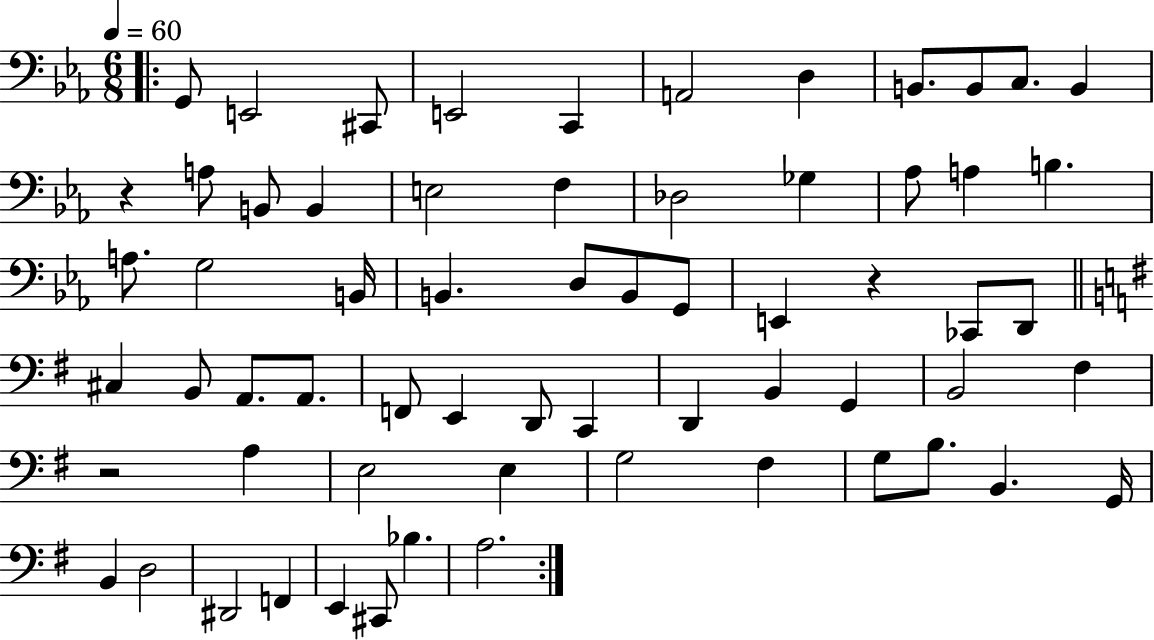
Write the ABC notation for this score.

X:1
T:
M:6/8
L:1/8
Q:1/4=60
K:Eb clef=bass
|: G,, =E,,4 ^C,, | =E,,4 C,,2 | =A,,4 D,2 | =B,,3/2 =B,, C,3/2 =B,,2 |
z2 =A, =B,, =B,,2 | =E,4 F,2 | _D,4 _G,2 | A, =A,2 =B,3 |
=A,3/2 G,4 =B,,/2 | =B,,3 D, =B,, G,, | =E,,2 z2 _C,, D,, ||
K:Em clef=bass
^C,2 B,, A,,3/2 A,,3/2 | =F,, E,,2 D,, C,,2 | D,,2 B,,2 G,,2 | B,,4 F,2 |
z4 A,2 | E,4 E,2 | G,4 F,2 | G, B,3/2 B,,3 G,,/2 |
B,,2 D,4 | ^D,,4 =F,,2 | E,,2 ^C,, _B,3 | A,6 :|